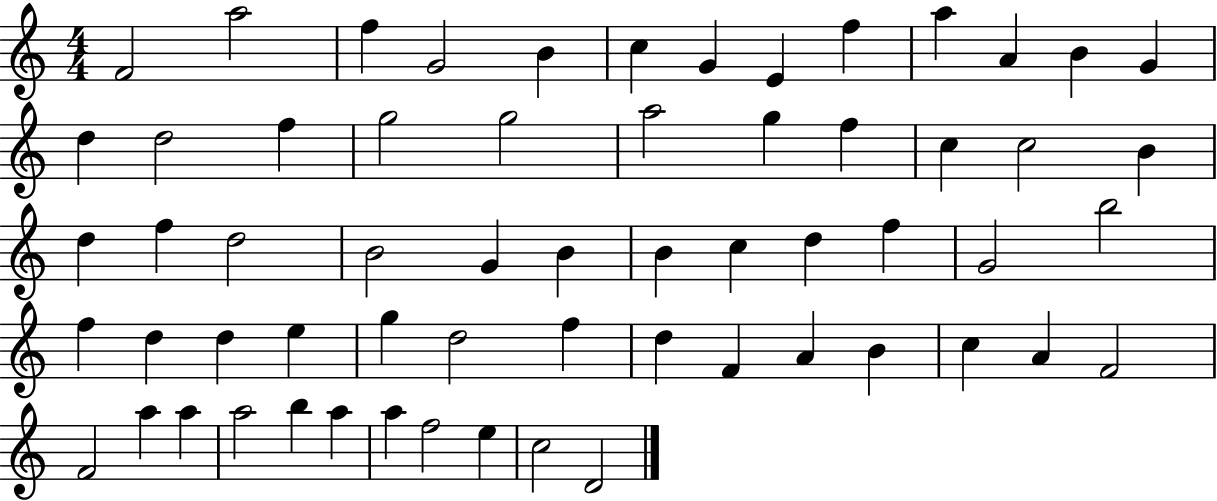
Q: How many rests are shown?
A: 0